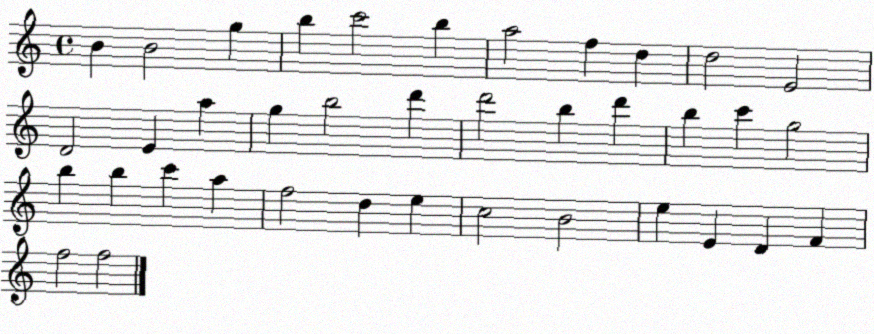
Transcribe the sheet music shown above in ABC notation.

X:1
T:
M:C
L:1/8
K:C
B2 B4 g2 | b2 c'4 b2 | a4 f2 d2 | d4 E4 |
D4 E2 a2 | g2 b4 d'2 | d'4 b2 d'2 | b2 c'2 g4 |
b2 b2 c'2 a2 | f4 d2 e2 | c4 B4 | e2 E2 D2 F2 |
f4 f4 |]